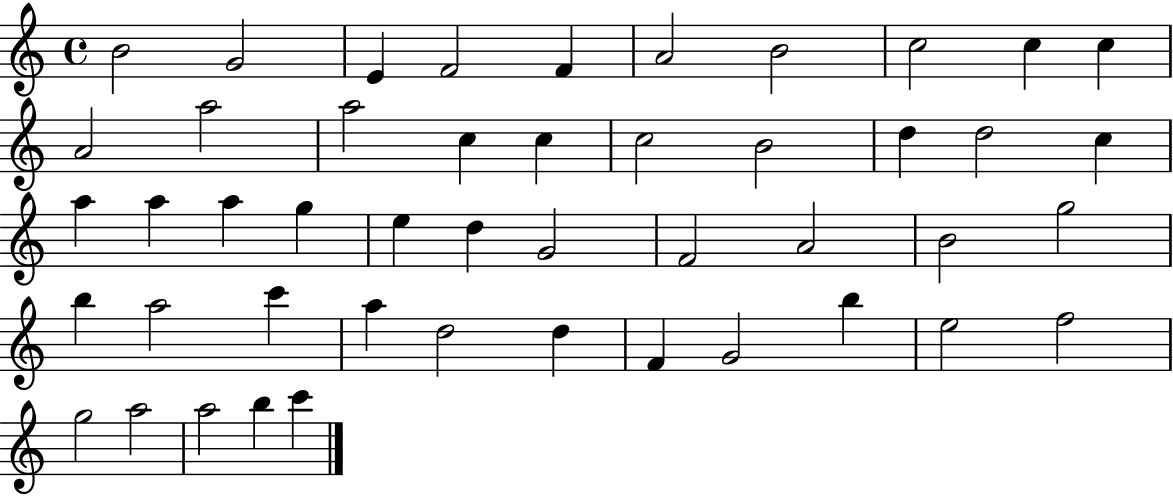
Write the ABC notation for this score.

X:1
T:
M:C
L:1/8
K:C
B4 G4 | E2 F4 F2 | A4 B4 | c4 c2 c2 |
A4 a4 | a4 c2 c2 | c4 B4 | d2 d4 c2 |
a2 a2 a2 g2 | e2 d2 G4 | F4 A4 | B4 g4 |
b2 a4 c'2 | a2 d4 d2 | F2 G4 b2 | e4 f4 |
g4 a4 | a4 b2 c'2 |]